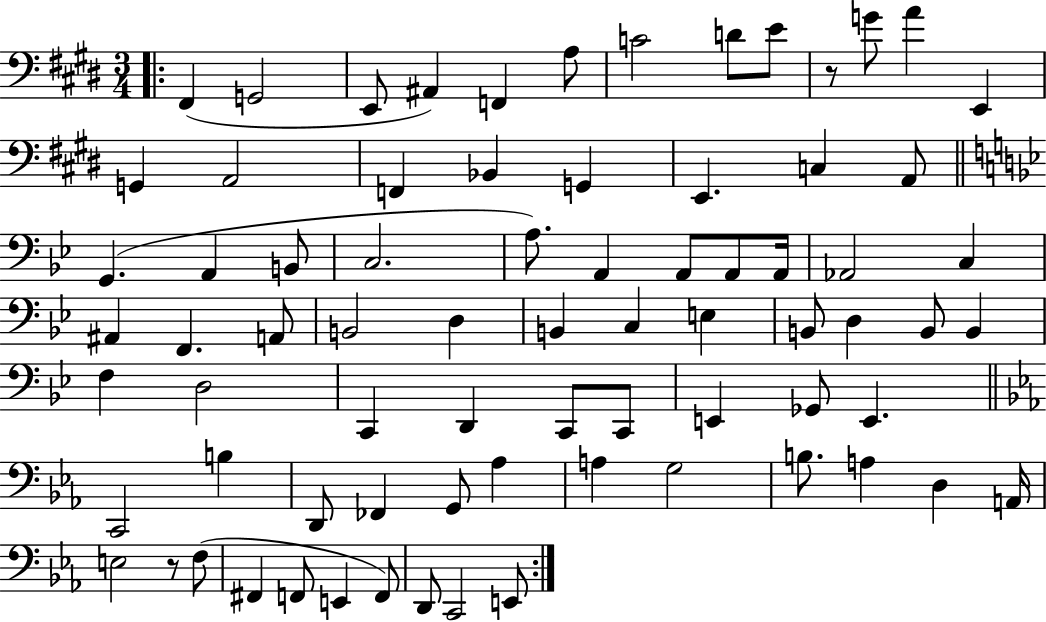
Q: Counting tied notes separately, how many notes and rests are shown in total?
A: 75